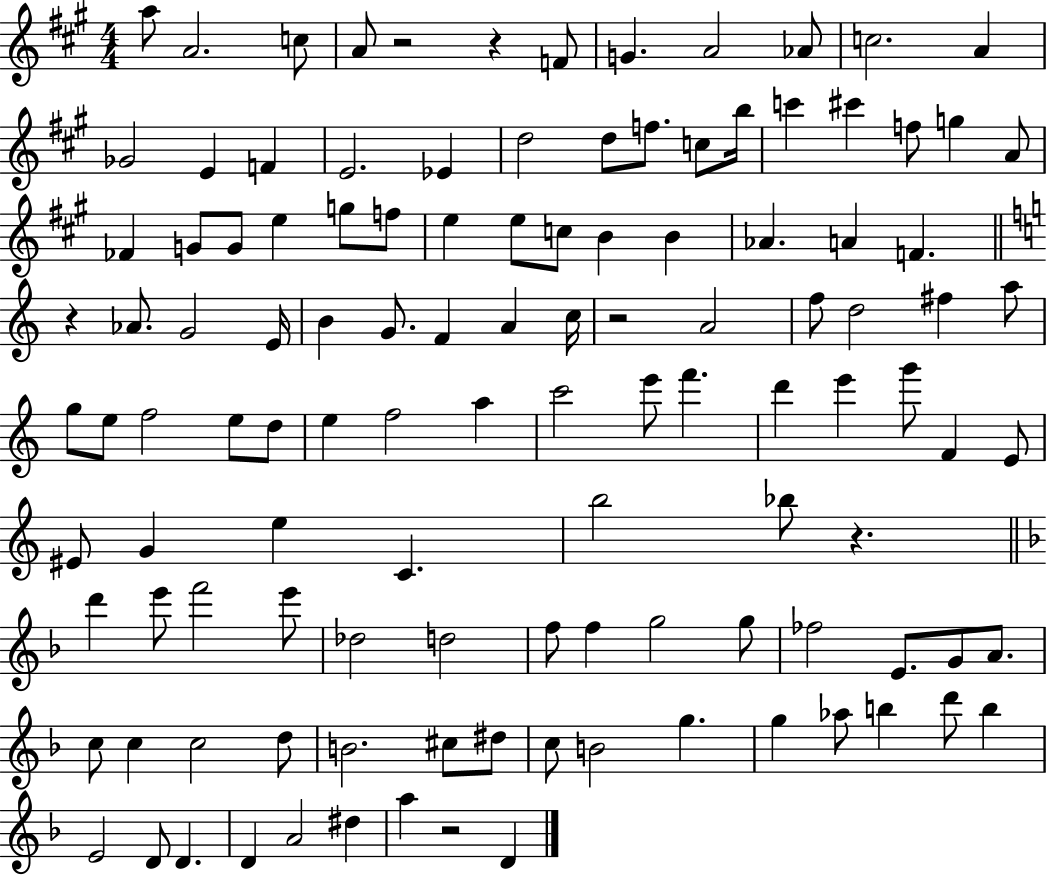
X:1
T:
M:4/4
L:1/8
K:A
a A6 =c | A z4 z2 =F | =G3 A4 _A | =c6 A2 |
_G4 E2 =F2 | E6 _E2 | d4 d =f3/2 =c b/2 | =c'2 ^c'2 =f =g2 A |
_F2 =G =G e2 =g =f | e2 e =c B2 B2 | _A3 =A2 =F3 ||
K:C
z2 _A3/2 G4 E/2 | B2 G3/2 F2 A2 c/2 | z4 A4 | f d4 ^f2 a |
g e f4 e d | e2 f4 a2 | c'4 e' f'3 | d'2 e'2 g' F2 E |
^E G2 =e2 C3 | b4 _b z3 ||
K:Dm
d'2 e' f'4 e' | _d4 =d4 | f f2 g4 g | _f4 E3/2 G A3/2 |
c c2 c4 d | =B6 ^c ^d | c =B4 g3 | g2 _a =b2 d' =b2 |
E4 D D3 | D2 A4 ^d2 | a2 z4 D2 |]